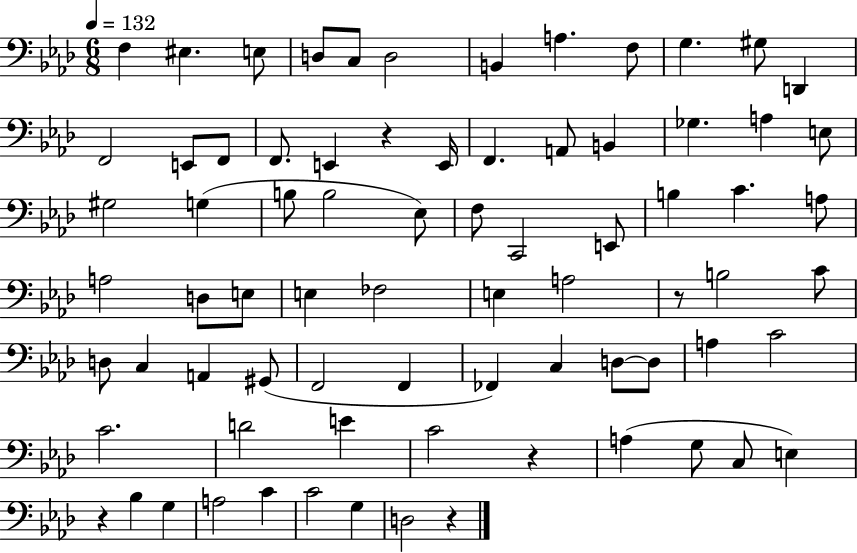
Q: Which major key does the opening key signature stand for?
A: Ab major